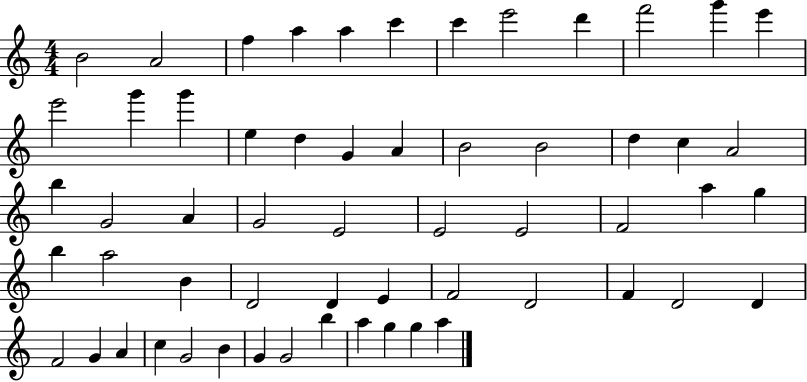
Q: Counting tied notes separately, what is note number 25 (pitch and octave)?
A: B5